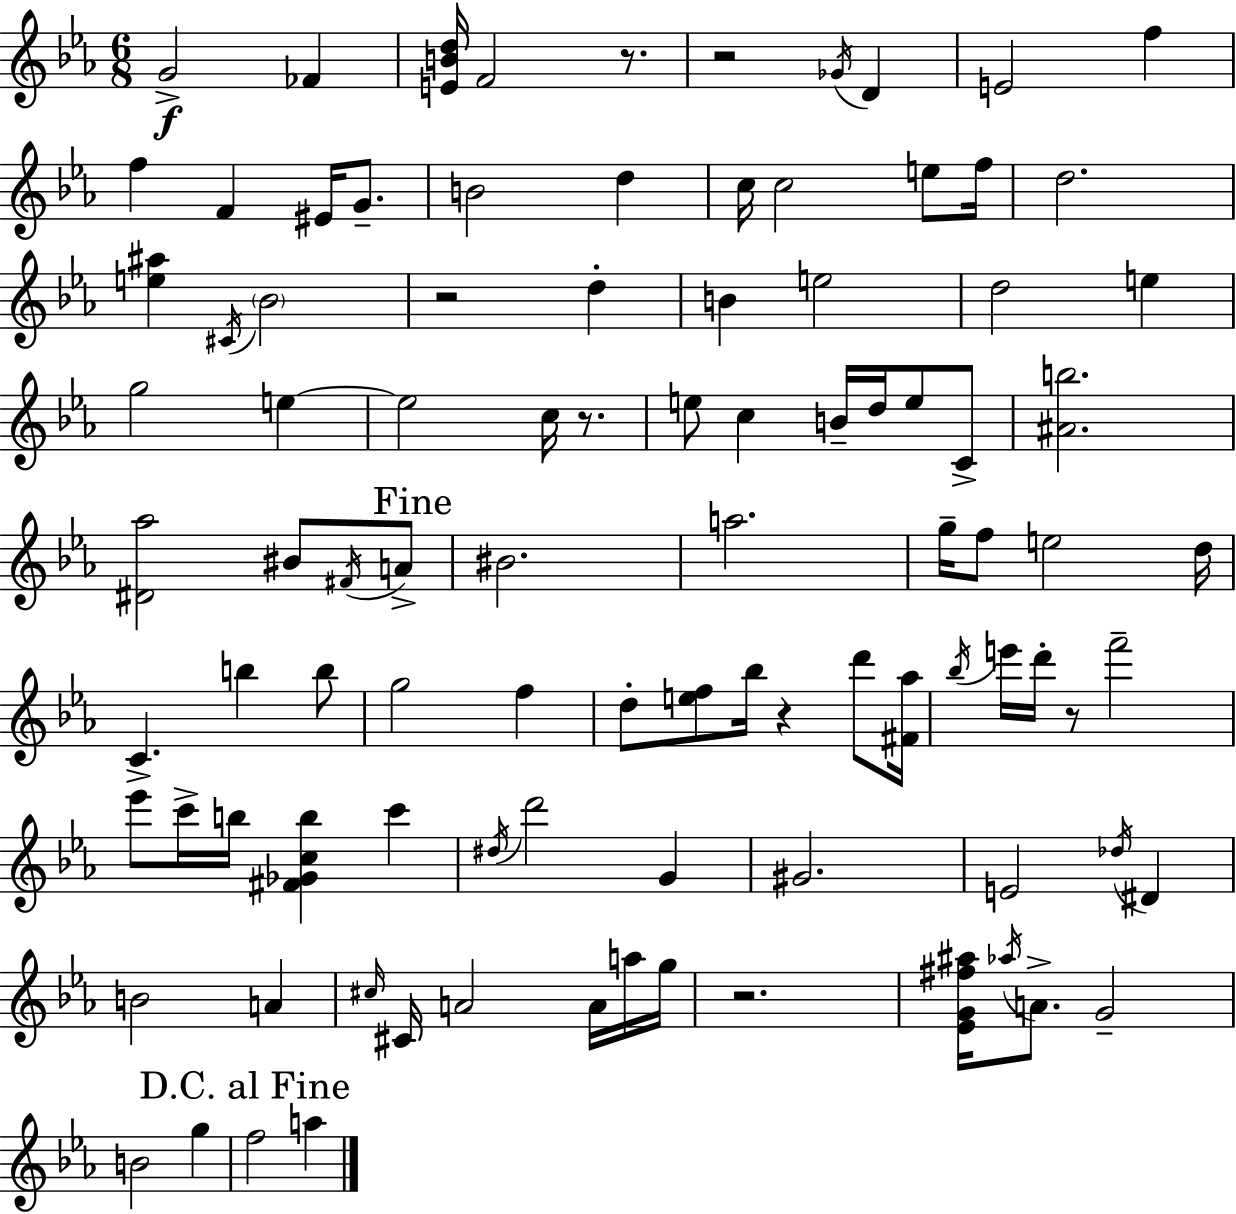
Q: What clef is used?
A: treble